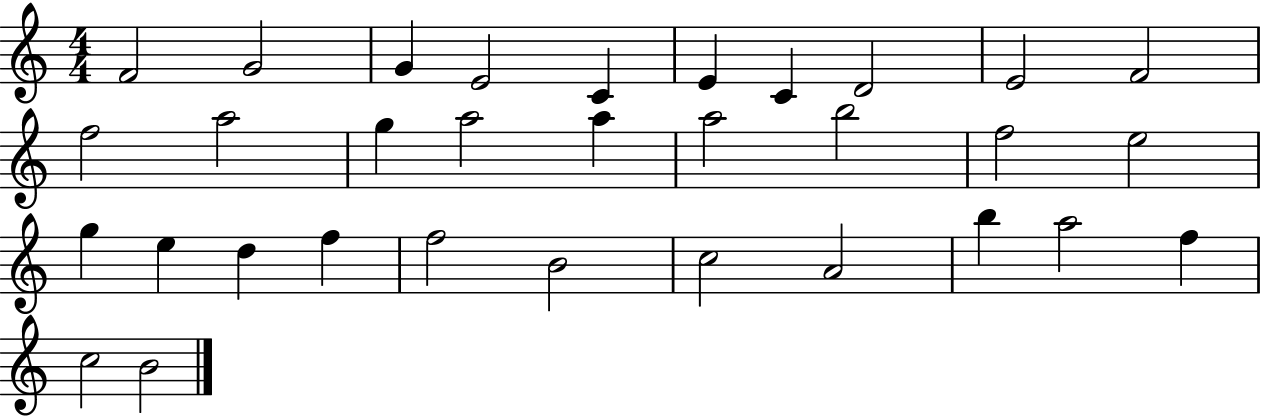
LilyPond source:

{
  \clef treble
  \numericTimeSignature
  \time 4/4
  \key c \major
  f'2 g'2 | g'4 e'2 c'4 | e'4 c'4 d'2 | e'2 f'2 | \break f''2 a''2 | g''4 a''2 a''4 | a''2 b''2 | f''2 e''2 | \break g''4 e''4 d''4 f''4 | f''2 b'2 | c''2 a'2 | b''4 a''2 f''4 | \break c''2 b'2 | \bar "|."
}